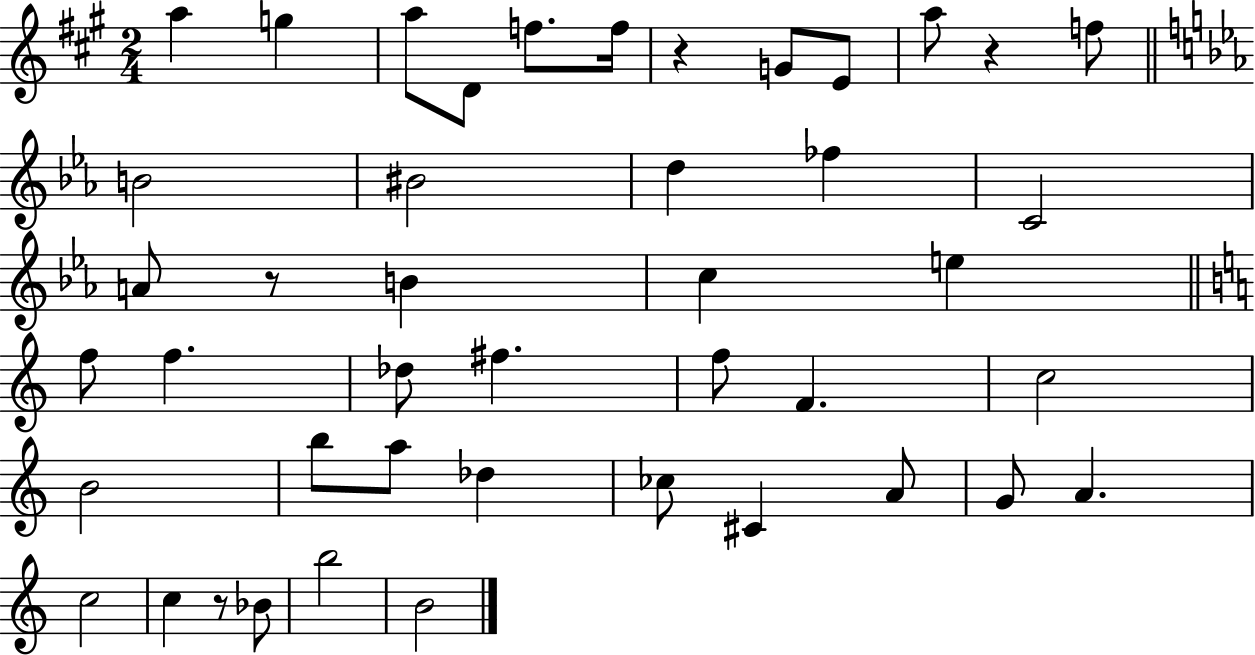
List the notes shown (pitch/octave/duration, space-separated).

A5/q G5/q A5/e D4/e F5/e. F5/s R/q G4/e E4/e A5/e R/q F5/e B4/h B#4/h D5/q Fb5/q C4/h A4/e R/e B4/q C5/q E5/q F5/e F5/q. Db5/e F#5/q. F5/e F4/q. C5/h B4/h B5/e A5/e Db5/q Cb5/e C#4/q A4/e G4/e A4/q. C5/h C5/q R/e Bb4/e B5/h B4/h